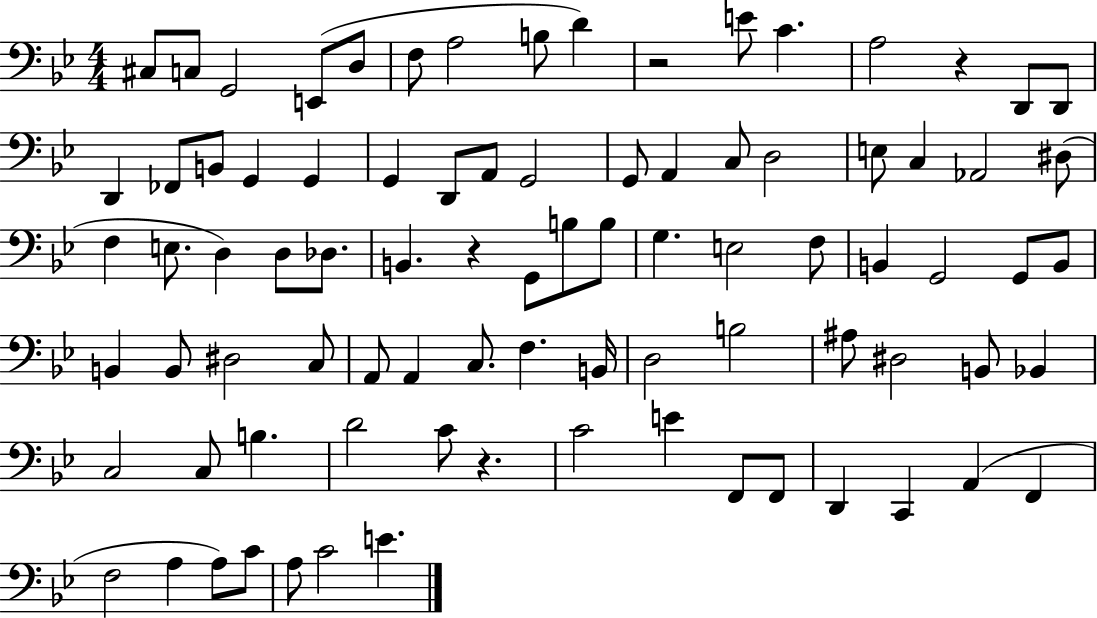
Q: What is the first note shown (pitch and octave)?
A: C#3